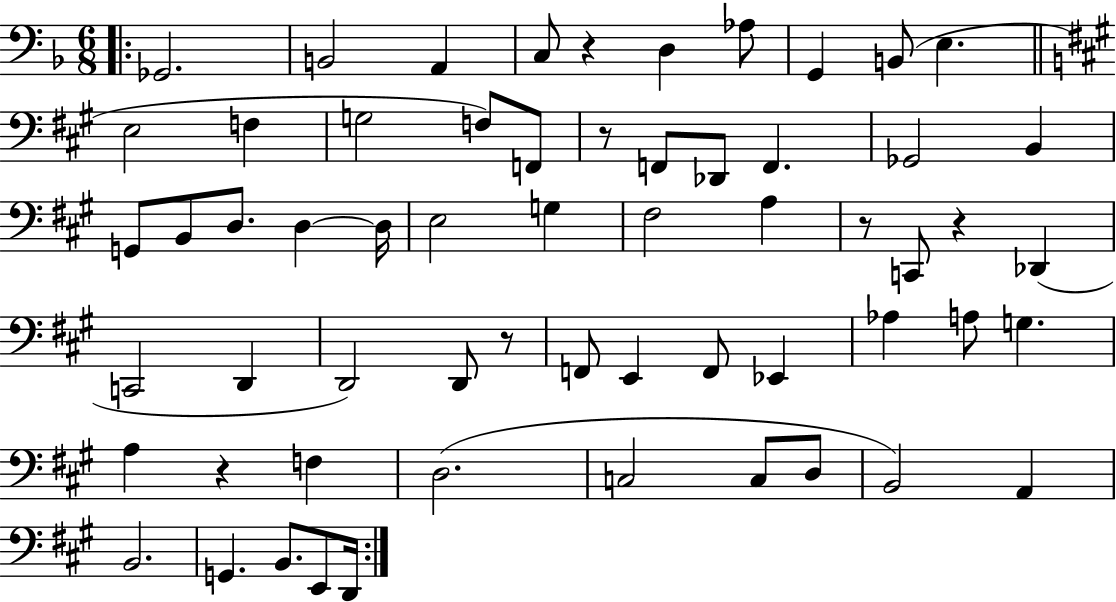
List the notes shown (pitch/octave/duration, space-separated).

Gb2/h. B2/h A2/q C3/e R/q D3/q Ab3/e G2/q B2/e E3/q. E3/h F3/q G3/h F3/e F2/e R/e F2/e Db2/e F2/q. Gb2/h B2/q G2/e B2/e D3/e. D3/q D3/s E3/h G3/q F#3/h A3/q R/e C2/e R/q Db2/q C2/h D2/q D2/h D2/e R/e F2/e E2/q F2/e Eb2/q Ab3/q A3/e G3/q. A3/q R/q F3/q D3/h. C3/h C3/e D3/e B2/h A2/q B2/h. G2/q. B2/e. E2/e D2/s